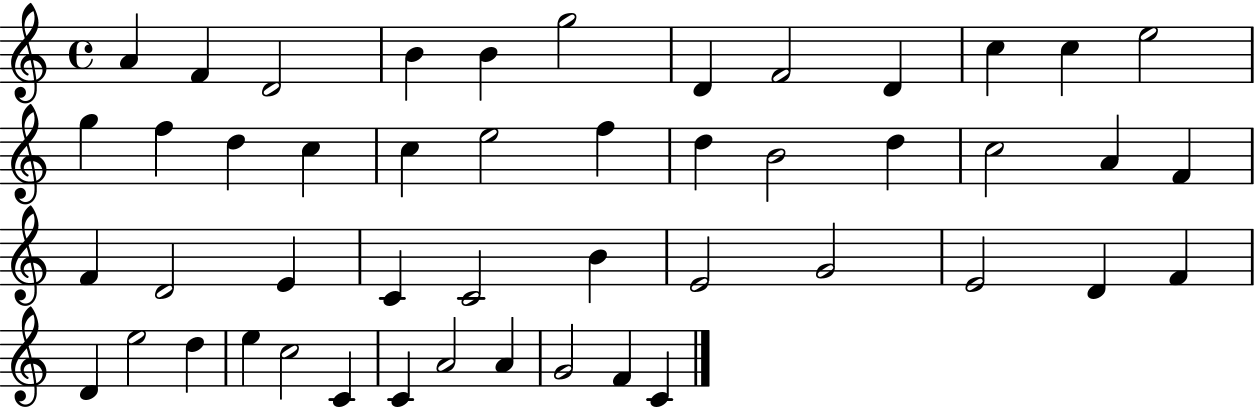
{
  \clef treble
  \time 4/4
  \defaultTimeSignature
  \key c \major
  a'4 f'4 d'2 | b'4 b'4 g''2 | d'4 f'2 d'4 | c''4 c''4 e''2 | \break g''4 f''4 d''4 c''4 | c''4 e''2 f''4 | d''4 b'2 d''4 | c''2 a'4 f'4 | \break f'4 d'2 e'4 | c'4 c'2 b'4 | e'2 g'2 | e'2 d'4 f'4 | \break d'4 e''2 d''4 | e''4 c''2 c'4 | c'4 a'2 a'4 | g'2 f'4 c'4 | \break \bar "|."
}